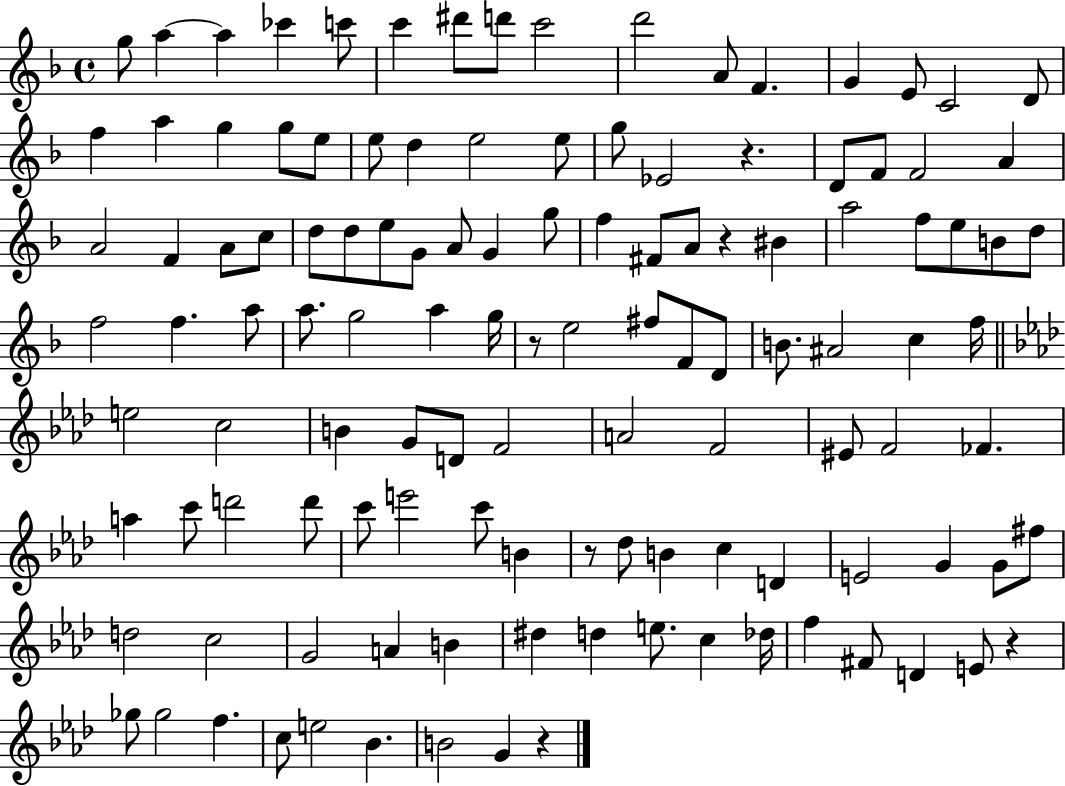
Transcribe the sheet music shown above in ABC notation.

X:1
T:
M:C
L:1/8
K:F
g a2- a2 _c'2 =c' | c'2 ^d' =d' c'4 | d'4 A F3 | G2 E C4 D |
f2 a2 g2 g e | e d2 e4 e | g _E4 z3 | D F F4 A2 |
A4 F2 A c | d d e G A G2 g | f2 ^F A z2 ^B2 | a4 f e =B d |
f4 f3 a | a3/2 g4 a2 g/2 | z e4 ^f =F D | =B3/2 ^A4 c2 f/2 ||
K:Ab
=e4 c4 | =B2 G =D F4 | =A4 F4 | ^E F4 _F3 |
=a2 c' =d'4 =d' | c' =e'4 c' =B2 | z d =B2 c2 =D2 | =E4 G2 G ^f |
=d4 c4 | G4 =A2 =B2 | ^d2 =d2 =e3/2 c2 _d/2 | f2 ^F =D2 =E z2 |
_g _g4 f3 | c =e4 B3 | =B4 G2 z2 |]